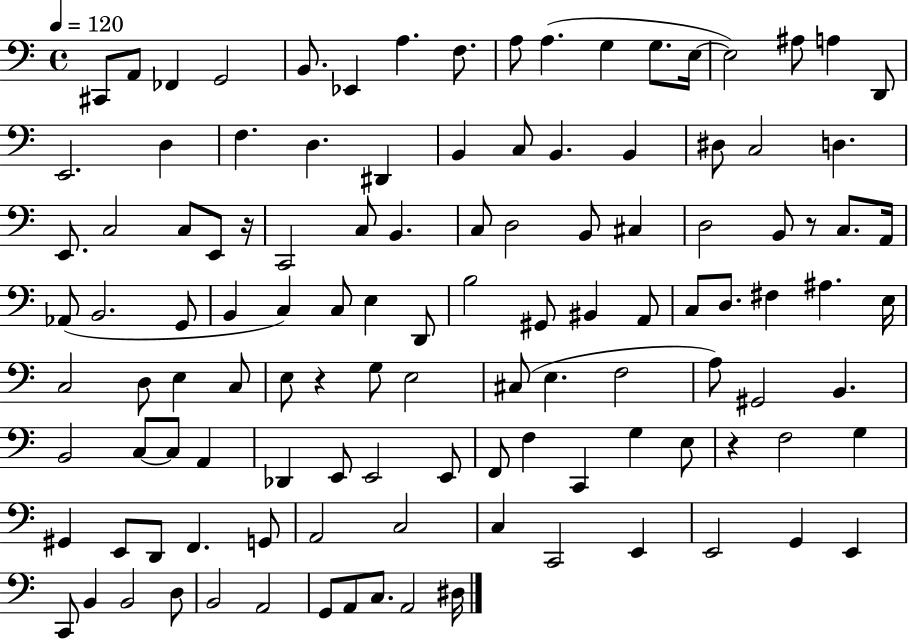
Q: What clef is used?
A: bass